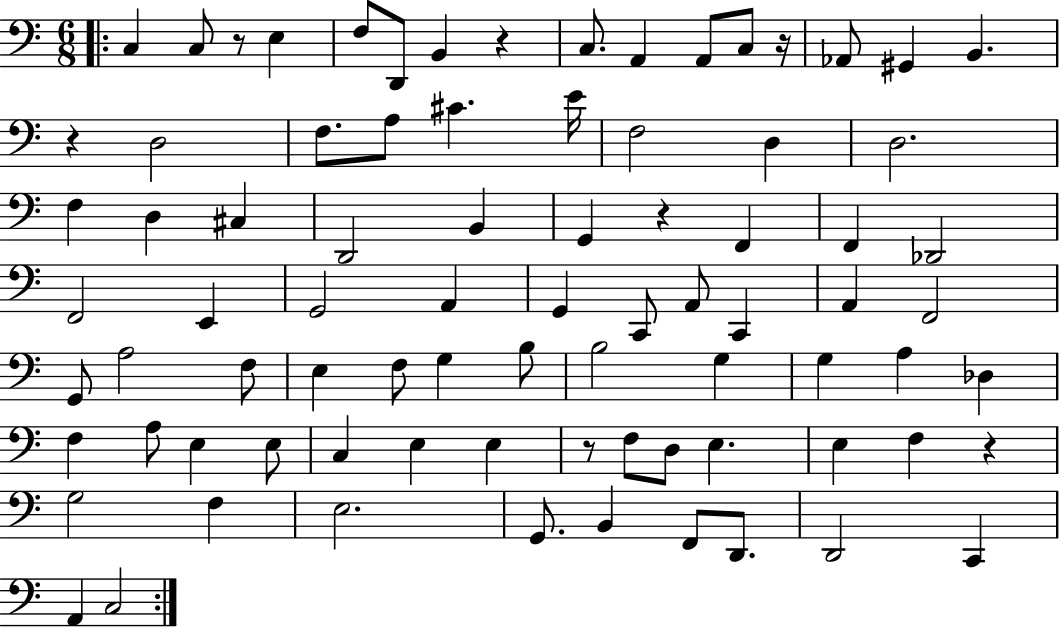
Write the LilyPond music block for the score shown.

{
  \clef bass
  \numericTimeSignature
  \time 6/8
  \key c \major
  \repeat volta 2 { \bar ".|:" c4 c8 r8 e4 | f8 d,8 b,4 r4 | c8. a,4 a,8 c8 r16 | aes,8 gis,4 b,4. | \break r4 d2 | f8. a8 cis'4. e'16 | f2 d4 | d2. | \break f4 d4 cis4 | d,2 b,4 | g,4 r4 f,4 | f,4 des,2 | \break f,2 e,4 | g,2 a,4 | g,4 c,8 a,8 c,4 | a,4 f,2 | \break g,8 a2 f8 | e4 f8 g4 b8 | b2 g4 | g4 a4 des4 | \break f4 a8 e4 e8 | c4 e4 e4 | r8 f8 d8 e4. | e4 f4 r4 | \break g2 f4 | e2. | g,8. b,4 f,8 d,8. | d,2 c,4 | \break a,4 c2 | }
}